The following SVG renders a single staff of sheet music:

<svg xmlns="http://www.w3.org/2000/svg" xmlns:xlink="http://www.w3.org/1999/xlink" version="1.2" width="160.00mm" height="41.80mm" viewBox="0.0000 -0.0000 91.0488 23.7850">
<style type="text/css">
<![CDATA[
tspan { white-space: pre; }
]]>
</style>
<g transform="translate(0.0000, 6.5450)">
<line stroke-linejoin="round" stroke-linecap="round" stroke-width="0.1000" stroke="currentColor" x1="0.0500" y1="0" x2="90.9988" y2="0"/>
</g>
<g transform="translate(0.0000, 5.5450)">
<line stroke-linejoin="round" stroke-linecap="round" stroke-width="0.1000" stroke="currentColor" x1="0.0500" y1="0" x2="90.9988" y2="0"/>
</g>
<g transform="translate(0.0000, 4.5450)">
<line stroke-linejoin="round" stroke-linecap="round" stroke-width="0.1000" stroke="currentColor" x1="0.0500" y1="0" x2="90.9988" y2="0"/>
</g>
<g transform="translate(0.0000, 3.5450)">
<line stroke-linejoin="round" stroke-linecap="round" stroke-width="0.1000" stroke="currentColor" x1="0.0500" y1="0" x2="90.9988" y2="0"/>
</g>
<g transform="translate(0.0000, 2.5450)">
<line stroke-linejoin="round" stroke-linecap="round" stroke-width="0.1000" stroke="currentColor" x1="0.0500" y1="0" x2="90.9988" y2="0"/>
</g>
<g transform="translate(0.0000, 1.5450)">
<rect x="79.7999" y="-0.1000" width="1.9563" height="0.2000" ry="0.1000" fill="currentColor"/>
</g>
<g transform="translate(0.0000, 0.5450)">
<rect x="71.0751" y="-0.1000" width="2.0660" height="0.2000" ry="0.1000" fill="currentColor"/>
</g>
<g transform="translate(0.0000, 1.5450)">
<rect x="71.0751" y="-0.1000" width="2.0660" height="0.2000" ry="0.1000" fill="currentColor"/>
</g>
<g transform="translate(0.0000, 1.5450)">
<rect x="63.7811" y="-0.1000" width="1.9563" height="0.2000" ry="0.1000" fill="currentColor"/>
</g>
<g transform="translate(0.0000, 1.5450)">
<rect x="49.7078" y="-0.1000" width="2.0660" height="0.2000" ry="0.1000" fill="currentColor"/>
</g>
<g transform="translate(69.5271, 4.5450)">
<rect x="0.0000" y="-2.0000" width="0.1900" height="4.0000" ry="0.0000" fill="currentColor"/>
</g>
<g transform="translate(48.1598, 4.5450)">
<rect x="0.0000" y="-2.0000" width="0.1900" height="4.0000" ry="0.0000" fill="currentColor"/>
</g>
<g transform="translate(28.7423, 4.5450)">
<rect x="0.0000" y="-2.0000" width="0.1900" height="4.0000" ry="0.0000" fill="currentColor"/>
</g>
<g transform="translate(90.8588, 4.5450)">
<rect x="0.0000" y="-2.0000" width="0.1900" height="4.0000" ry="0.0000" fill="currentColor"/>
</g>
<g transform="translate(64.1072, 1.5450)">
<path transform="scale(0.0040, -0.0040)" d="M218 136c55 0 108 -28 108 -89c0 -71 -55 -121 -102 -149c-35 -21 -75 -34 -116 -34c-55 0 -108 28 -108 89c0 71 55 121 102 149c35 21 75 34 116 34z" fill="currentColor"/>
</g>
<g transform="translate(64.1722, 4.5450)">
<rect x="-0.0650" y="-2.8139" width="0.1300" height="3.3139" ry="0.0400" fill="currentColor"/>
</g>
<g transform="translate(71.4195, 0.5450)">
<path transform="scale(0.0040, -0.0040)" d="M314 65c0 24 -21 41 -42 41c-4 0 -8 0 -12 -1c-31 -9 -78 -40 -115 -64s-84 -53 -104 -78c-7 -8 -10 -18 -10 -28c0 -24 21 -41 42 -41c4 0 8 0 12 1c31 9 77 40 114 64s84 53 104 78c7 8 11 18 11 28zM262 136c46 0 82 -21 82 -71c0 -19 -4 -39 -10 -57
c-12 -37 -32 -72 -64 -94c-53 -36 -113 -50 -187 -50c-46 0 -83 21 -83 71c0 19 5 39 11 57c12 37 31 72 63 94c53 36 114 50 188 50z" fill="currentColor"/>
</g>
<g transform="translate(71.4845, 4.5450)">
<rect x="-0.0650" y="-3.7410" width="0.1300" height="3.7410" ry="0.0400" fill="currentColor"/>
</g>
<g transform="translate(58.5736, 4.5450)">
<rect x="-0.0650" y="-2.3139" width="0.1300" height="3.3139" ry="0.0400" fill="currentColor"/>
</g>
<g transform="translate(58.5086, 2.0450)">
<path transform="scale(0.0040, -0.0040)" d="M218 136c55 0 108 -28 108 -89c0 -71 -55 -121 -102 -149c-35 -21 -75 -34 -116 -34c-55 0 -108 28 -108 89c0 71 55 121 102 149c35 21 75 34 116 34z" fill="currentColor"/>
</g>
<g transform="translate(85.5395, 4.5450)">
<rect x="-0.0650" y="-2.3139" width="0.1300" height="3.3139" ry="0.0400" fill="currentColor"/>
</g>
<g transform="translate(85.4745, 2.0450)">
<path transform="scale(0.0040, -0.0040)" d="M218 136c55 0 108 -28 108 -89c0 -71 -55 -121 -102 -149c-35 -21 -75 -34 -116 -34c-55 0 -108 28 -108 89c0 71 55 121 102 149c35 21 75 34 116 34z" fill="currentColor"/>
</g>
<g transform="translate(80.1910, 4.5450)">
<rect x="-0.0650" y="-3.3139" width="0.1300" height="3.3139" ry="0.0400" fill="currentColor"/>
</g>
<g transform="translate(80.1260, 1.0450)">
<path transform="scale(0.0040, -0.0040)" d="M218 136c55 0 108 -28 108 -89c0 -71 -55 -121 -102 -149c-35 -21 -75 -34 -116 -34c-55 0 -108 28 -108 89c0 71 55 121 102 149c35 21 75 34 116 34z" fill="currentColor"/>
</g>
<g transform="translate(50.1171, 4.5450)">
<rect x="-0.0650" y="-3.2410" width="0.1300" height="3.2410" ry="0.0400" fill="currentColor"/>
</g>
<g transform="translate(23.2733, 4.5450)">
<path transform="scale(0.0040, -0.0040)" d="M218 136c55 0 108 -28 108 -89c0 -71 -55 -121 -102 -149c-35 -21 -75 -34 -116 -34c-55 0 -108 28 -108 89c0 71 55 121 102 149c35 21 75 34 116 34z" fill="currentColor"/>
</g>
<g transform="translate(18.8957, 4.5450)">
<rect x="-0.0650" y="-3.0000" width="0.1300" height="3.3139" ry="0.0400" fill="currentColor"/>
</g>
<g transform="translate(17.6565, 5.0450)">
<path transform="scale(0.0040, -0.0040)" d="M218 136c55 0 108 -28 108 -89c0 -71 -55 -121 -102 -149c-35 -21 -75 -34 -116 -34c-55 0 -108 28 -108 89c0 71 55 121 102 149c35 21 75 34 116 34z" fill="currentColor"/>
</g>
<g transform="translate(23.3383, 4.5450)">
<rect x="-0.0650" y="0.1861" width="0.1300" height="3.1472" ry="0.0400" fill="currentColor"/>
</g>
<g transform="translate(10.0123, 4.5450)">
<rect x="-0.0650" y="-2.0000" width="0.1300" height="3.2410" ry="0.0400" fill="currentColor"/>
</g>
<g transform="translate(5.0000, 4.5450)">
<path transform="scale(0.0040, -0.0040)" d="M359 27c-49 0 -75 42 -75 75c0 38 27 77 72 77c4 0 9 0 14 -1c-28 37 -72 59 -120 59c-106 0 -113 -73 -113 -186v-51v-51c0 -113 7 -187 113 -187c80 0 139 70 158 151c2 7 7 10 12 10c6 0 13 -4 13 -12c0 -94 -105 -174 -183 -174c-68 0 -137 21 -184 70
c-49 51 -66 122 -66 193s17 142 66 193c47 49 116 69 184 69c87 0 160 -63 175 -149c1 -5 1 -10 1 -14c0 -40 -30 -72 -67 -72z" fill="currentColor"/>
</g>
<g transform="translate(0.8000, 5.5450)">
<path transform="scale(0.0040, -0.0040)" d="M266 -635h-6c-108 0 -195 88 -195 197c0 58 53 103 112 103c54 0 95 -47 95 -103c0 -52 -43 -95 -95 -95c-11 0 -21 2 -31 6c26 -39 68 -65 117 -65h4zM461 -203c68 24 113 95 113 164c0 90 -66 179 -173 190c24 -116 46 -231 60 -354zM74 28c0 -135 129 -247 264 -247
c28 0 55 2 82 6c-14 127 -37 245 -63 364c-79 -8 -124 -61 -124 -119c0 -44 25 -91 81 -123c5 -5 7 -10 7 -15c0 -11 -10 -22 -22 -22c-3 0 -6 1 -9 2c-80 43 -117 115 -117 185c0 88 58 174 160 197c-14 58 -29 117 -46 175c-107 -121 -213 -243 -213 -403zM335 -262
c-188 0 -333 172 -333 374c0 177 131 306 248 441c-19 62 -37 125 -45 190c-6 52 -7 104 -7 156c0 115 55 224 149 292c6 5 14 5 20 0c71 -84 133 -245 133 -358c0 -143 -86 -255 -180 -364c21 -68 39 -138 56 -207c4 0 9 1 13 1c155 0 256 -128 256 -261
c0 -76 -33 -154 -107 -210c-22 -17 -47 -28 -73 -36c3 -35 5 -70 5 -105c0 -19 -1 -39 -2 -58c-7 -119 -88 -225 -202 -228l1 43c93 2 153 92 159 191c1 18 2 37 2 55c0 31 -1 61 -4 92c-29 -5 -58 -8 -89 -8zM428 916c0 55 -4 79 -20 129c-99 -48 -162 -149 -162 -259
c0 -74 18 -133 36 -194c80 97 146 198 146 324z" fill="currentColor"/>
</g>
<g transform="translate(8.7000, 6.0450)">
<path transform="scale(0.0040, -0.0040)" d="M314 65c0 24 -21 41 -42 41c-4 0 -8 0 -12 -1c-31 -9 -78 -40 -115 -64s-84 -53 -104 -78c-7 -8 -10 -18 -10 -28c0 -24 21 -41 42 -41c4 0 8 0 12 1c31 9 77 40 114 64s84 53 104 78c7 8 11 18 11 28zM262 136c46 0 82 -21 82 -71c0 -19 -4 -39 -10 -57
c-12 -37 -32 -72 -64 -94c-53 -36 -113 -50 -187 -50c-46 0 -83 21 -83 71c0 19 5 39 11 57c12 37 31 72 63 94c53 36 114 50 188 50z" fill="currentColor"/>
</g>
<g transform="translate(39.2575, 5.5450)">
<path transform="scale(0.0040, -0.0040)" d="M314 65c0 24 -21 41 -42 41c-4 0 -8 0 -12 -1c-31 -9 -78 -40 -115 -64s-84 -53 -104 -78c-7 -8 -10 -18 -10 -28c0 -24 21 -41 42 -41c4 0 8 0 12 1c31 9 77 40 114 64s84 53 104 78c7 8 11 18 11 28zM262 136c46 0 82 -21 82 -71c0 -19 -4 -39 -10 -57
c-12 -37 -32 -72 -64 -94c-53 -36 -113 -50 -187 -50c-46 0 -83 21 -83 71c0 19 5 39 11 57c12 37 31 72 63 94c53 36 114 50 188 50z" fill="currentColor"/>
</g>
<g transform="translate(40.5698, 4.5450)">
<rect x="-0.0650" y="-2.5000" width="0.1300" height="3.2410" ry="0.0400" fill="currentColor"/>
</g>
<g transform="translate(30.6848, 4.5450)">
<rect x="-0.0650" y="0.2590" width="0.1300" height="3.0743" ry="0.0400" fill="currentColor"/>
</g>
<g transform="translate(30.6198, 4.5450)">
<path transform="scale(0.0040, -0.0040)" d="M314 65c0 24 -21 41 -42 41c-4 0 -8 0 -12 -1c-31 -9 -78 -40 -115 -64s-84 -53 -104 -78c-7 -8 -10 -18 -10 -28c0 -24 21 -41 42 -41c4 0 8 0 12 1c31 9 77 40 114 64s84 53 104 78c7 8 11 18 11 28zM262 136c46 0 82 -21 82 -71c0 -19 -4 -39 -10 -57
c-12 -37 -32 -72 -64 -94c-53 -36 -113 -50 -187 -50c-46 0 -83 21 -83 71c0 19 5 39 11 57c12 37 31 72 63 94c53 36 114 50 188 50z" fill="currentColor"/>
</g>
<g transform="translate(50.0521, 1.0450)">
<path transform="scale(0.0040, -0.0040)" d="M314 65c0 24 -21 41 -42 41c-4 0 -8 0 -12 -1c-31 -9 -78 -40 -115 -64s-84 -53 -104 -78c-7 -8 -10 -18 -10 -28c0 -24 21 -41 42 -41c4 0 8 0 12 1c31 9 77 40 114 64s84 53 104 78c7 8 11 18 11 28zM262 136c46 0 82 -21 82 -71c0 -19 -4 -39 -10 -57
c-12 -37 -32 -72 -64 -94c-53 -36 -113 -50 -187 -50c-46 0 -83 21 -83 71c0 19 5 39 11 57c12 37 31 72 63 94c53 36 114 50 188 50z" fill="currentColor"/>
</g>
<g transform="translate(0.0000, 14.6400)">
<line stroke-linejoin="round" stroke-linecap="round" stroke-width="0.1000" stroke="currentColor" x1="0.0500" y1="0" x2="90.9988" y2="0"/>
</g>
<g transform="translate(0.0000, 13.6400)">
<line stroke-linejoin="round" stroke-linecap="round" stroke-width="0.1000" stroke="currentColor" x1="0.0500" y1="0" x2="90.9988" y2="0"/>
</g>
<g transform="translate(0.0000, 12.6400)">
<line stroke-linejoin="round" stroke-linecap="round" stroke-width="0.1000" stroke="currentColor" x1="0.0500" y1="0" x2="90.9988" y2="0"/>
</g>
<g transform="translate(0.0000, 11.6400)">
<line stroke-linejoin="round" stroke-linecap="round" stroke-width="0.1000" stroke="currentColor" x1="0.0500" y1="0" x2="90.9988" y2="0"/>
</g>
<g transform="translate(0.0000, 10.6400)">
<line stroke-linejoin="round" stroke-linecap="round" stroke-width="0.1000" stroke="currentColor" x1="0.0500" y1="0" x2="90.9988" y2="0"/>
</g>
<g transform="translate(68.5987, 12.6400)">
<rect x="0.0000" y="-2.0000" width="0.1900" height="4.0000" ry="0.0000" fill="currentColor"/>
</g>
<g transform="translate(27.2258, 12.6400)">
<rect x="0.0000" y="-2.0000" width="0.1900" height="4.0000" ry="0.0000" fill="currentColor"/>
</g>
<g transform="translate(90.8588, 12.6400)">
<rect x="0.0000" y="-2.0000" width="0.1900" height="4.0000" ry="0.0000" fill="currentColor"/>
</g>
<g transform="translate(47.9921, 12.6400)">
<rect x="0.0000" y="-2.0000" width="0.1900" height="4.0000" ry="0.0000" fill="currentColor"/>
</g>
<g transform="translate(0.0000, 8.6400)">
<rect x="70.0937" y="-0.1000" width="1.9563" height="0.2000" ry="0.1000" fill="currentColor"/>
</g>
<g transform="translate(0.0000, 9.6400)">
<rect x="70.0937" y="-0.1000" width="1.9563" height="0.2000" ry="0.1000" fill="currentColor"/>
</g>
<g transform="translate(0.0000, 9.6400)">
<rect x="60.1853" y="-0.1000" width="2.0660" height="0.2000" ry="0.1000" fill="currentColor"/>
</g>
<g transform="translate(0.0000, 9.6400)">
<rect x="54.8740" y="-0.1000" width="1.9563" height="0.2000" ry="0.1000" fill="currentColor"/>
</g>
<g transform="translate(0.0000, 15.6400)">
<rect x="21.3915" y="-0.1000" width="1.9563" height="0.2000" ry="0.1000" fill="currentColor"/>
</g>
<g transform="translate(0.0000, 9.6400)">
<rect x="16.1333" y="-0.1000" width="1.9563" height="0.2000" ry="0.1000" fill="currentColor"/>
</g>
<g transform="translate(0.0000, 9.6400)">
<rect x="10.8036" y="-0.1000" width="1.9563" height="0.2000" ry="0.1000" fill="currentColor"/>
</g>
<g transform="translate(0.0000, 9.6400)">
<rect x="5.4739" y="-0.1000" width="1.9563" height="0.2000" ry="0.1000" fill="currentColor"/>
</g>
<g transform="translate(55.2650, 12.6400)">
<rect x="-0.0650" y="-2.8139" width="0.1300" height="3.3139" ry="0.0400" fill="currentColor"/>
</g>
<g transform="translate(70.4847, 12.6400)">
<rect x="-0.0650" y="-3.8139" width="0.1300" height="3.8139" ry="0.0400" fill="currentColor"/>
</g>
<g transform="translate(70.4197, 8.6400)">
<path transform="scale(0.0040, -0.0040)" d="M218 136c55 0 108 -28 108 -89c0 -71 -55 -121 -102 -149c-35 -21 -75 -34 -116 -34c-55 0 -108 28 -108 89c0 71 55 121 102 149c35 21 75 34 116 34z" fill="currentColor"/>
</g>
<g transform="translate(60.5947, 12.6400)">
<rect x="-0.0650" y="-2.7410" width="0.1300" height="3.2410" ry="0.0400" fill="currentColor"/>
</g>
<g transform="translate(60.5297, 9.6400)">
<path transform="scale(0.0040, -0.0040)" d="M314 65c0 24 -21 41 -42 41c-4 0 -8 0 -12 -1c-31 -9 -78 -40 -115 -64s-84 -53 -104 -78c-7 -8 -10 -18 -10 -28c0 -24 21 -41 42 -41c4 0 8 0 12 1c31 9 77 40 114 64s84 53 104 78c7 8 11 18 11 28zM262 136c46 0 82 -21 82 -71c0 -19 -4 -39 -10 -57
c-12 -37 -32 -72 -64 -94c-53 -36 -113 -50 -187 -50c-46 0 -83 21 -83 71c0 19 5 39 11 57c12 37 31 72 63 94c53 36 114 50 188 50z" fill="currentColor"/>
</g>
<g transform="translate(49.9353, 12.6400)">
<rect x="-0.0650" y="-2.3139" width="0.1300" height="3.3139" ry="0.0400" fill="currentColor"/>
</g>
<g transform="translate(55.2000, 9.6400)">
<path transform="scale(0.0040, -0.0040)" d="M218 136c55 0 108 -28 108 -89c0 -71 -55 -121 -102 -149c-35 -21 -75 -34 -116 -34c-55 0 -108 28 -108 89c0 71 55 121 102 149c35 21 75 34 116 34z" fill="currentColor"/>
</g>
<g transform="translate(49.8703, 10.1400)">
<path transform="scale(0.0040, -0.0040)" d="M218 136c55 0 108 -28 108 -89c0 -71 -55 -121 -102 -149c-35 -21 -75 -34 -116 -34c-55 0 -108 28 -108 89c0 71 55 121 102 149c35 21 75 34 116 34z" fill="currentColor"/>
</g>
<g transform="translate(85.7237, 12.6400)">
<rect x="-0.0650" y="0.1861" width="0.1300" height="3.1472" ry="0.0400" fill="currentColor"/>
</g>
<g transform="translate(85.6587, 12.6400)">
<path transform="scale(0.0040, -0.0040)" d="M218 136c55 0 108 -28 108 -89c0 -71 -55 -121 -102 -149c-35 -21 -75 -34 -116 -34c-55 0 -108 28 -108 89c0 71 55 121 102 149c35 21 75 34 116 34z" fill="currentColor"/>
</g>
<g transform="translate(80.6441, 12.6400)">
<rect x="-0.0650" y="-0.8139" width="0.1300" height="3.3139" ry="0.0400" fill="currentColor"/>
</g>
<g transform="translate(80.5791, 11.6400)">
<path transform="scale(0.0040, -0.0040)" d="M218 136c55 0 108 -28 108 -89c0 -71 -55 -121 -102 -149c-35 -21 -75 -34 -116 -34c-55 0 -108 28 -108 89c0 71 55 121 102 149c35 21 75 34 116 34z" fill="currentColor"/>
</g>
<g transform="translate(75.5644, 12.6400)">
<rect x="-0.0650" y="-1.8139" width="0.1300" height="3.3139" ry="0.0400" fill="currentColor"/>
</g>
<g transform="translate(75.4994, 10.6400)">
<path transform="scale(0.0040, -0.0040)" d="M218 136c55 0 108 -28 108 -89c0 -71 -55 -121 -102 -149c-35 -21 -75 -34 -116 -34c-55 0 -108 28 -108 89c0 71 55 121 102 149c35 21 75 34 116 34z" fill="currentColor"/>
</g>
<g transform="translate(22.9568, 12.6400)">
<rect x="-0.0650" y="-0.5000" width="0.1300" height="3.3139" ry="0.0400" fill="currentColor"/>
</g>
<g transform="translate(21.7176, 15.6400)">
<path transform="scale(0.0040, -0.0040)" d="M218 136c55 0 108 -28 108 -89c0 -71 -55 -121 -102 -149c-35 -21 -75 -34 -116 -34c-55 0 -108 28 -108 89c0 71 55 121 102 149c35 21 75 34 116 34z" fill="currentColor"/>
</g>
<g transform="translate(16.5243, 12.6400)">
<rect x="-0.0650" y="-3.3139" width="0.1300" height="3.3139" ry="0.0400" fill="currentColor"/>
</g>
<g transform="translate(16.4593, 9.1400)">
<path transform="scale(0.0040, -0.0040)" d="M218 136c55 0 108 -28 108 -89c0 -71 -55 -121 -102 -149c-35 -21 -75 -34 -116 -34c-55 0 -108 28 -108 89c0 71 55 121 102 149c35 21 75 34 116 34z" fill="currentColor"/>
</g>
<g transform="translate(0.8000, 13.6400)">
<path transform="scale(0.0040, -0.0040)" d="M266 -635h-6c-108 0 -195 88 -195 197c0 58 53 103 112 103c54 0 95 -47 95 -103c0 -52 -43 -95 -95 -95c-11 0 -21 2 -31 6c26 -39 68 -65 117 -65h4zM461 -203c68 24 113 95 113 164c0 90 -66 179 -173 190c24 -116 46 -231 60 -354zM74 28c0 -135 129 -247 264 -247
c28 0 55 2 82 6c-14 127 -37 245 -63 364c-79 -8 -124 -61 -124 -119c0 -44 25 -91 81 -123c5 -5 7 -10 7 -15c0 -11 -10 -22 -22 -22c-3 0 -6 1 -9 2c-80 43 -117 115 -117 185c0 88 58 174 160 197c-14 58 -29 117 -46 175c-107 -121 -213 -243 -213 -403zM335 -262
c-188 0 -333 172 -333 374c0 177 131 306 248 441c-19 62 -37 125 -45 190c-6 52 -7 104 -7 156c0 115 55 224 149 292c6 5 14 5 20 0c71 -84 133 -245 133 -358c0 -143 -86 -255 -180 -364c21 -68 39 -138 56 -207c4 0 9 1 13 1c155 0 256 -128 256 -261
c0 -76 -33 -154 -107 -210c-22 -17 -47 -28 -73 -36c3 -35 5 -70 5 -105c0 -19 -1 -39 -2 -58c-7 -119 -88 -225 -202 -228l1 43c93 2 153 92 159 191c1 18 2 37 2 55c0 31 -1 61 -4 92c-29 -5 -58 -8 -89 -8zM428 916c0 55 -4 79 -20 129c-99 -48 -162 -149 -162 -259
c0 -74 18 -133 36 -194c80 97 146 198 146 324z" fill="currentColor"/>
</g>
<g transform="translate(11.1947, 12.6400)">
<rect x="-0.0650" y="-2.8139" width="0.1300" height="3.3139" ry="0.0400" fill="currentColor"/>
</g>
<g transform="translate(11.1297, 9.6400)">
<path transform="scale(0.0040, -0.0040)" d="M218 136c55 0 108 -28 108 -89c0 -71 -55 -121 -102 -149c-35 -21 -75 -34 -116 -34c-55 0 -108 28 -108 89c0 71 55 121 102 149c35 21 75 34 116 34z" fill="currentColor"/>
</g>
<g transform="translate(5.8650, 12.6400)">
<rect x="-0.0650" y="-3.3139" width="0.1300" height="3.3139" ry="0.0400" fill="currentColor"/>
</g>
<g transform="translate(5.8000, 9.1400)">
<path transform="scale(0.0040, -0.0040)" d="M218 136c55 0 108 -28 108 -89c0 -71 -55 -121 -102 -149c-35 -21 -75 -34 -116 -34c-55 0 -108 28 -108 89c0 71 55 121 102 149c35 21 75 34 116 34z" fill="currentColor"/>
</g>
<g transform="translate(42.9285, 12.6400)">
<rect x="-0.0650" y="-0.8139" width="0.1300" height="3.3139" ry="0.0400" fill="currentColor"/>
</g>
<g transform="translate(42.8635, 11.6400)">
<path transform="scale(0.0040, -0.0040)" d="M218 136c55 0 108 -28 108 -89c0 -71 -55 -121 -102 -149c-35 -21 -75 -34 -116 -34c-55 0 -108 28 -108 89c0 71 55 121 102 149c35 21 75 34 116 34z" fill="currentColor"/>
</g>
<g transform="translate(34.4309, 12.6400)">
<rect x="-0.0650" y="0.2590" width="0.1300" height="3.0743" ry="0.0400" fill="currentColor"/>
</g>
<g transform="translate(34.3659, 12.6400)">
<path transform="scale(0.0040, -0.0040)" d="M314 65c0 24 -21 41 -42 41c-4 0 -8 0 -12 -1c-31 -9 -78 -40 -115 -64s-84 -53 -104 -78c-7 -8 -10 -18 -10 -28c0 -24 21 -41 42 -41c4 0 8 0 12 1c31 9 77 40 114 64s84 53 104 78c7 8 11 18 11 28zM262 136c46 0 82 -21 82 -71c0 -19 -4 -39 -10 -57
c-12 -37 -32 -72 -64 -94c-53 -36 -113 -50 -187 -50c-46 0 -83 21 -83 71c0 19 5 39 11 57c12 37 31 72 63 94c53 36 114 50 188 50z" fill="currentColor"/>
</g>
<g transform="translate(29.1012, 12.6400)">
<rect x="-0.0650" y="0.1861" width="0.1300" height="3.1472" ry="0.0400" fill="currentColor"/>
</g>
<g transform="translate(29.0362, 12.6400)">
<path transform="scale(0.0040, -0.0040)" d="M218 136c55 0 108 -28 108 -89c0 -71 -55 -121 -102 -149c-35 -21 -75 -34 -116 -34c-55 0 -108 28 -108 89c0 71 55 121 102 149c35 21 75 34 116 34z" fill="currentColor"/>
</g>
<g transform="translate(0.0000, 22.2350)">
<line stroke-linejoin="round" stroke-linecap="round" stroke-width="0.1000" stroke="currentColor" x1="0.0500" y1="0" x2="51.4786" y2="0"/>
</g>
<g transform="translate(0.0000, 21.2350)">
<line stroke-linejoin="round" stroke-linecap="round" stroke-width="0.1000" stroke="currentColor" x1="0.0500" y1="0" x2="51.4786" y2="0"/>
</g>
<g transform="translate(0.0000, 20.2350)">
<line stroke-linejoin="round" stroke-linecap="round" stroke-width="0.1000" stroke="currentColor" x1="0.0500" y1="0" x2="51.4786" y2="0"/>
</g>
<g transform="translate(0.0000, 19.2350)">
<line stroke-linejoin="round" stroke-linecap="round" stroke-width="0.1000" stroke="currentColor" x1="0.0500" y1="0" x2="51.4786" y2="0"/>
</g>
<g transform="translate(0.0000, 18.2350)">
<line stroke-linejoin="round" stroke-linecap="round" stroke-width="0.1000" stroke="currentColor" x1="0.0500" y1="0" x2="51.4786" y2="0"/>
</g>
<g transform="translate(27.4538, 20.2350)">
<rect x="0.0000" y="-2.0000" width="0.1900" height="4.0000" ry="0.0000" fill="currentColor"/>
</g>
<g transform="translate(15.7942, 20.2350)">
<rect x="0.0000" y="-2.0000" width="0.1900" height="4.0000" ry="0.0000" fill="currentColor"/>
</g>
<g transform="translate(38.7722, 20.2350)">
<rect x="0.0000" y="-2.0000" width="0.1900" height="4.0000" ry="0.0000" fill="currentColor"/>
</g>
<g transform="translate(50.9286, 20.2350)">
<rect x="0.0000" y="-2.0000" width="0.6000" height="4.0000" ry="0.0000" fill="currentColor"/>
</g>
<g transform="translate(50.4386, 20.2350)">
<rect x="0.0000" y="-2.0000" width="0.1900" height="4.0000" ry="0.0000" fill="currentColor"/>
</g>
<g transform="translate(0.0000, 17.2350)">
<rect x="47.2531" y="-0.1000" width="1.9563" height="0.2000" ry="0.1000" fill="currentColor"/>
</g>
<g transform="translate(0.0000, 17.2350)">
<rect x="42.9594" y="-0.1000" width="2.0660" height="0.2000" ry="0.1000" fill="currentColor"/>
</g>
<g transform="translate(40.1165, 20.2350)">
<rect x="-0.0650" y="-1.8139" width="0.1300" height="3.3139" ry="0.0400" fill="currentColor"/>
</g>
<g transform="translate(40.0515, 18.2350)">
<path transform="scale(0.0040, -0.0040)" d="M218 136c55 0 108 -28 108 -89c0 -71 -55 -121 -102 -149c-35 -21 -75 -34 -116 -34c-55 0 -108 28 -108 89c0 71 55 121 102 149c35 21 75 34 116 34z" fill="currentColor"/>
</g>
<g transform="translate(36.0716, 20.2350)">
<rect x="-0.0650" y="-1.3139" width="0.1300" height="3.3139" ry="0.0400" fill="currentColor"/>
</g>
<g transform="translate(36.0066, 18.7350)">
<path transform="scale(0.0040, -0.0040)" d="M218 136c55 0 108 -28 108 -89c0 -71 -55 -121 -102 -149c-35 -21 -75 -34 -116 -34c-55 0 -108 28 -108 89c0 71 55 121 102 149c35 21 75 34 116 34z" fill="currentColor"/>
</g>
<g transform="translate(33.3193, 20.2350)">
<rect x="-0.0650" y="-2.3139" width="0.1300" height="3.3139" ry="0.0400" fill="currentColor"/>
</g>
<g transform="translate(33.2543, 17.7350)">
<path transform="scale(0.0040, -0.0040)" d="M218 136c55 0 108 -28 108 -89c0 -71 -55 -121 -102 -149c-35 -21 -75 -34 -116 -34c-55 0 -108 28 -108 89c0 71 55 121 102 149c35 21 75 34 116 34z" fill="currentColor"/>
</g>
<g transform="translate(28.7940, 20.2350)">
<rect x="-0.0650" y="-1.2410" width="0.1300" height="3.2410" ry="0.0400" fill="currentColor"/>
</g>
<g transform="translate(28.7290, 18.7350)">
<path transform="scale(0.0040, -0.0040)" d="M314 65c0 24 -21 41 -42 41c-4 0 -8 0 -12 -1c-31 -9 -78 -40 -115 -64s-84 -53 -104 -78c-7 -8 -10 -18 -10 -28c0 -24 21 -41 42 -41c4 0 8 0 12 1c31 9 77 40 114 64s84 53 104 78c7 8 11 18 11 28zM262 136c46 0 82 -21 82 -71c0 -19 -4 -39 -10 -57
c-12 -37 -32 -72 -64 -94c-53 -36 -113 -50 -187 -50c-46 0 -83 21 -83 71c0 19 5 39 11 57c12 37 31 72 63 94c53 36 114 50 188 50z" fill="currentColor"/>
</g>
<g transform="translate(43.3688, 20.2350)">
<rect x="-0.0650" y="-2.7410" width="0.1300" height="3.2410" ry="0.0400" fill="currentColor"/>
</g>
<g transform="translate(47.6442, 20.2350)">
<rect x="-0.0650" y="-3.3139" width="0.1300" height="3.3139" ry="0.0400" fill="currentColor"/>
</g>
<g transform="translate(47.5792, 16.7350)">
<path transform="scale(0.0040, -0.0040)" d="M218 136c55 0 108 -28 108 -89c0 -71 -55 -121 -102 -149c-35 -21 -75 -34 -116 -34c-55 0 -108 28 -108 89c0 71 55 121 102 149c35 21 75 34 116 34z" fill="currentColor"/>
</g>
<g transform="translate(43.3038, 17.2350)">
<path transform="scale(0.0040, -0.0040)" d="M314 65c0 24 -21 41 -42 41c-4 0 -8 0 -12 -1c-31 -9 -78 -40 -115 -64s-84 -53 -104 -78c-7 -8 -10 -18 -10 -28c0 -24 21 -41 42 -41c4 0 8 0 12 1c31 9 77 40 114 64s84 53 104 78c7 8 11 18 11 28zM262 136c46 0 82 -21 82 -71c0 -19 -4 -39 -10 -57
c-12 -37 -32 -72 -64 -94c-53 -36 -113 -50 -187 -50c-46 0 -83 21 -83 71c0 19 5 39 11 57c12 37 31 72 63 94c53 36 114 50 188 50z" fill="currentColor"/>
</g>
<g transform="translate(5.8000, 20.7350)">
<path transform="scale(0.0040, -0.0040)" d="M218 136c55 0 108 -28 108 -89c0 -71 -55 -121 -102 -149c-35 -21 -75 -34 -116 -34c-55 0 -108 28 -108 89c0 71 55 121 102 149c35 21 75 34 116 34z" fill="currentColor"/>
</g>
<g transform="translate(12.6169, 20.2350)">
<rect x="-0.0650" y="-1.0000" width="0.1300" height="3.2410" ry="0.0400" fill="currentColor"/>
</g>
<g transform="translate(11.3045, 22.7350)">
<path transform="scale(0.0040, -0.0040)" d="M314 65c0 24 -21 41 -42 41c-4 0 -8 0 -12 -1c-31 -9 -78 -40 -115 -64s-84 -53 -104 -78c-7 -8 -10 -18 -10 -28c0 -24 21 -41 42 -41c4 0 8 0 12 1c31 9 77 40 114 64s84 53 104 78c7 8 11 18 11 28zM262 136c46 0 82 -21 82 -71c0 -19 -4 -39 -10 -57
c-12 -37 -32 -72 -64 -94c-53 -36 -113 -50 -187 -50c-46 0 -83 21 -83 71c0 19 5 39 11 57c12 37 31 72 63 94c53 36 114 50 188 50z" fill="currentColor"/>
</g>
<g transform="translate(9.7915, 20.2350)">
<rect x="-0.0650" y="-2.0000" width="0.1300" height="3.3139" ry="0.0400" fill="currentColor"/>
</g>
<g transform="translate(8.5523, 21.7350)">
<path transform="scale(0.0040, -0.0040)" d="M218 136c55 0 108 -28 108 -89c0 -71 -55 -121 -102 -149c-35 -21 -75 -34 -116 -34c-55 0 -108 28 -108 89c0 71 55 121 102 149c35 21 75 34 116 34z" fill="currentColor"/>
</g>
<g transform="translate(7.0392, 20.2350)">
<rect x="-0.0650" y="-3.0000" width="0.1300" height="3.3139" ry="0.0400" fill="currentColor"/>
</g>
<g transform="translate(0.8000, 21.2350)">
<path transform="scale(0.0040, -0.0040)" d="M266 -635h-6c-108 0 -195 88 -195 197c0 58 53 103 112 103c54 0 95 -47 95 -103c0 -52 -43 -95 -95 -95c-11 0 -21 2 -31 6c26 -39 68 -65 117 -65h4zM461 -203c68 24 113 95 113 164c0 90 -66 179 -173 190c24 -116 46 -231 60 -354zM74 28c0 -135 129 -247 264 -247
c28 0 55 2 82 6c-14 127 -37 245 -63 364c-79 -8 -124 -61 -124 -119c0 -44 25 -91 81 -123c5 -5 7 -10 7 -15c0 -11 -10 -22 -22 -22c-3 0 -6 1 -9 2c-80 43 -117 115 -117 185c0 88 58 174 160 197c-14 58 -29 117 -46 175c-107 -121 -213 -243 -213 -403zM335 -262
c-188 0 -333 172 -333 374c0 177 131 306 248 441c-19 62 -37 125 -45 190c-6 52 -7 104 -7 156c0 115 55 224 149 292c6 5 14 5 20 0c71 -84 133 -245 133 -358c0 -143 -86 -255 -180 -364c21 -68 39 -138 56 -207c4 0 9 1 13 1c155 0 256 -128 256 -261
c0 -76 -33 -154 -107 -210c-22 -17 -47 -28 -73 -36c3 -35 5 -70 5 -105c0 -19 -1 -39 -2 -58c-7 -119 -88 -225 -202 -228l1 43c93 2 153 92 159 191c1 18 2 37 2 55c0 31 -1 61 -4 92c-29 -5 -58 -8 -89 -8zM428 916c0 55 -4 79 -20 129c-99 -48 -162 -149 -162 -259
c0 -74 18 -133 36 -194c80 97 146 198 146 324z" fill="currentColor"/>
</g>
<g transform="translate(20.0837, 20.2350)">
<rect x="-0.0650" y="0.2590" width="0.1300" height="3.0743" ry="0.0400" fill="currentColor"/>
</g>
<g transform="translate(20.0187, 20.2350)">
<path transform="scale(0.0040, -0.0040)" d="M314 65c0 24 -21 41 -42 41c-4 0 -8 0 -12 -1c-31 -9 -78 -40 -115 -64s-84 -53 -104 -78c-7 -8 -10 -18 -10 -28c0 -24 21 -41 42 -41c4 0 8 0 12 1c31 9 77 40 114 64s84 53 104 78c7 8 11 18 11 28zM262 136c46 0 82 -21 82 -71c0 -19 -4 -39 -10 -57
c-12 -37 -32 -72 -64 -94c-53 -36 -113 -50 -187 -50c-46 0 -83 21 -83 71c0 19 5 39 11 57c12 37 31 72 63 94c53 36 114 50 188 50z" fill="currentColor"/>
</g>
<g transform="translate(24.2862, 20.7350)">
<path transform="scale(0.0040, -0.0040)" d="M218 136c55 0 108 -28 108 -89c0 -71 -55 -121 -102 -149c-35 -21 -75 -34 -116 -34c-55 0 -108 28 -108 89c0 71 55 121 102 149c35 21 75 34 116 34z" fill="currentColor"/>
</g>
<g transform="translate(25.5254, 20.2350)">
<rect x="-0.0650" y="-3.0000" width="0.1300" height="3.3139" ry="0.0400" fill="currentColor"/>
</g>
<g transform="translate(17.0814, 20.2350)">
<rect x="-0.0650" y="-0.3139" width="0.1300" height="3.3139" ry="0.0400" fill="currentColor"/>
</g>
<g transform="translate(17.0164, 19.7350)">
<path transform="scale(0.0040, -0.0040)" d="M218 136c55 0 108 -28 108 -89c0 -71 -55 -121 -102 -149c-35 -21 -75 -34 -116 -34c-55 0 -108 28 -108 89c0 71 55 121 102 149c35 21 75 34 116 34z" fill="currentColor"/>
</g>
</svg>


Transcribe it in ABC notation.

X:1
T:
M:C
L:1/8
K:C
F4 A2 B2 | B4 G4 | b4 g2 a2 | c'4 b2 g2 |
b2 a2 b2 C2 | B2 B4 d2 | g2 a2 a4 | c'2 f2 d2 B2 |
A2 F2 D4 | c2 B4 A2 | e4 g2 e2 | f2 a4 b2 |]